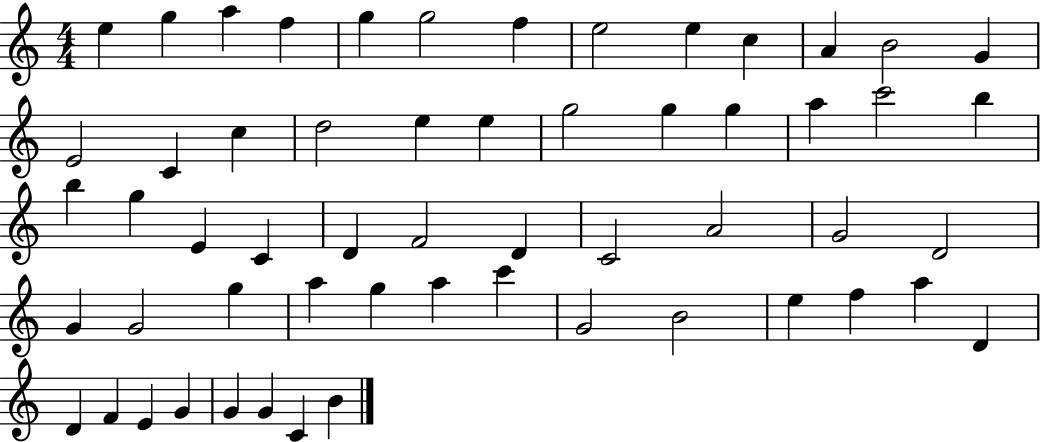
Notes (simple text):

E5/q G5/q A5/q F5/q G5/q G5/h F5/q E5/h E5/q C5/q A4/q B4/h G4/q E4/h C4/q C5/q D5/h E5/q E5/q G5/h G5/q G5/q A5/q C6/h B5/q B5/q G5/q E4/q C4/q D4/q F4/h D4/q C4/h A4/h G4/h D4/h G4/q G4/h G5/q A5/q G5/q A5/q C6/q G4/h B4/h E5/q F5/q A5/q D4/q D4/q F4/q E4/q G4/q G4/q G4/q C4/q B4/q